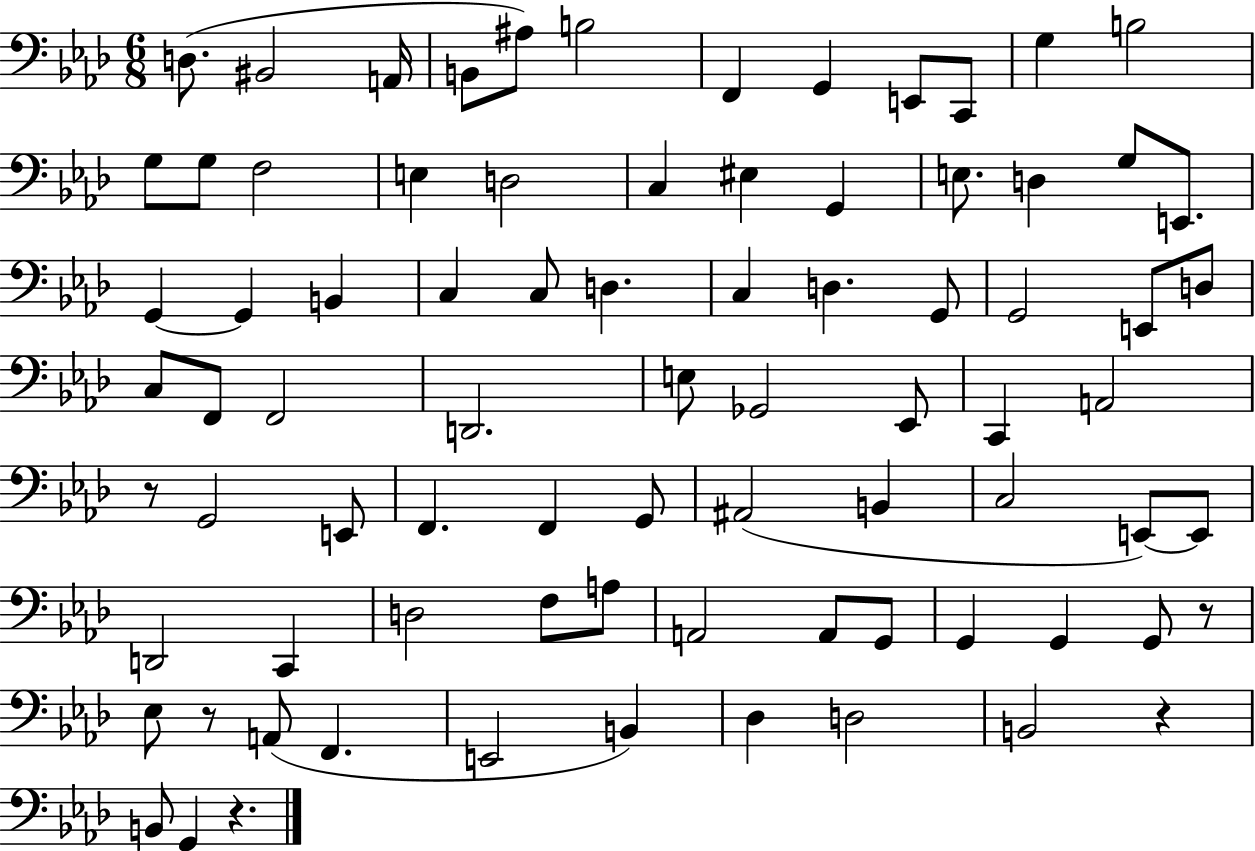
{
  \clef bass
  \numericTimeSignature
  \time 6/8
  \key aes \major
  d8.( bis,2 a,16 | b,8 ais8) b2 | f,4 g,4 e,8 c,8 | g4 b2 | \break g8 g8 f2 | e4 d2 | c4 eis4 g,4 | e8. d4 g8 e,8. | \break g,4~ g,4 b,4 | c4 c8 d4. | c4 d4. g,8 | g,2 e,8 d8 | \break c8 f,8 f,2 | d,2. | e8 ges,2 ees,8 | c,4 a,2 | \break r8 g,2 e,8 | f,4. f,4 g,8 | ais,2( b,4 | c2 e,8~) e,8 | \break d,2 c,4 | d2 f8 a8 | a,2 a,8 g,8 | g,4 g,4 g,8 r8 | \break ees8 r8 a,8( f,4. | e,2 b,4) | des4 d2 | b,2 r4 | \break b,8 g,4 r4. | \bar "|."
}